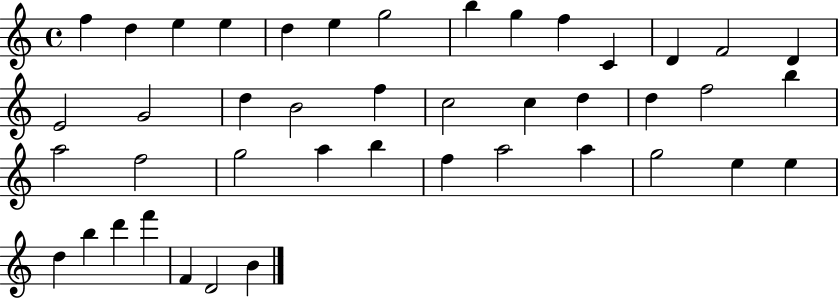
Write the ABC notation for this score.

X:1
T:
M:C
L:1/8
K:C
f2 d2 e2 e2 | d2 e2 g4 | b2 g2 f2 C2 | D2 F4 D2 |
E4 G4 | d2 B4 f2 | c4 c2 d2 | d2 f4 b2 |
a4 f4 | g4 a2 b2 | f2 a4 a2 | g4 e2 e2 |
d2 b2 d'2 f'2 | F2 D4 B2 |]